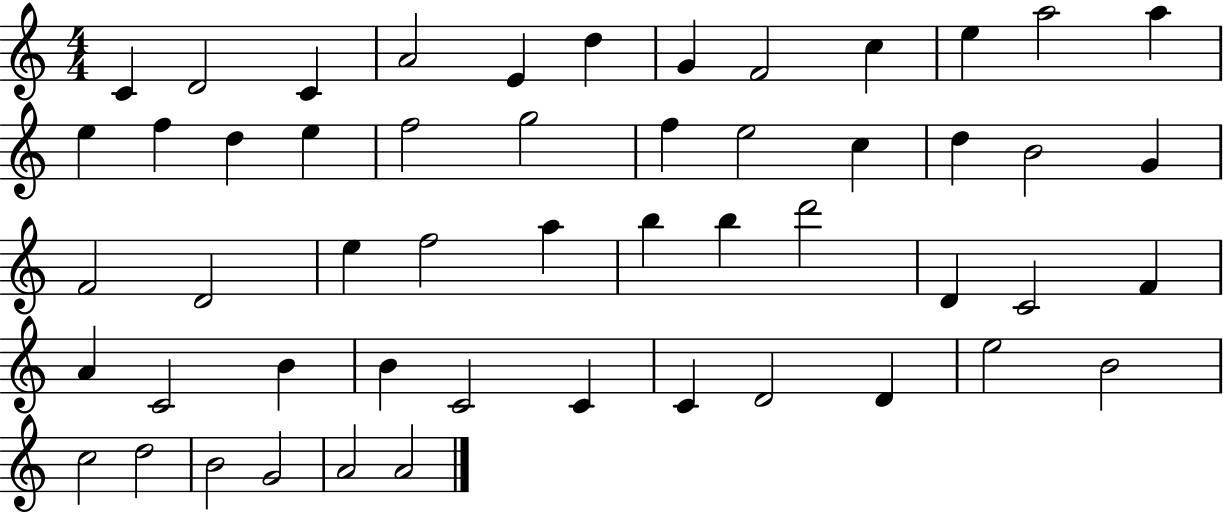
X:1
T:
M:4/4
L:1/8
K:C
C2 D4 C2 | A4 E2 d2 | G2 F4 c2 | e2 a4 a2 |
e2 f2 d2 e2 | f4 g4 | f2 e4 c2 | d2 B4 G2 |
F4 D4 | e2 f4 a2 | b2 b2 d'4 | D2 C4 F2 |
A2 C4 B2 | B2 C4 C2 | C2 D4 D2 | e4 B4 |
c4 d4 | B4 G4 | A4 A4 |]